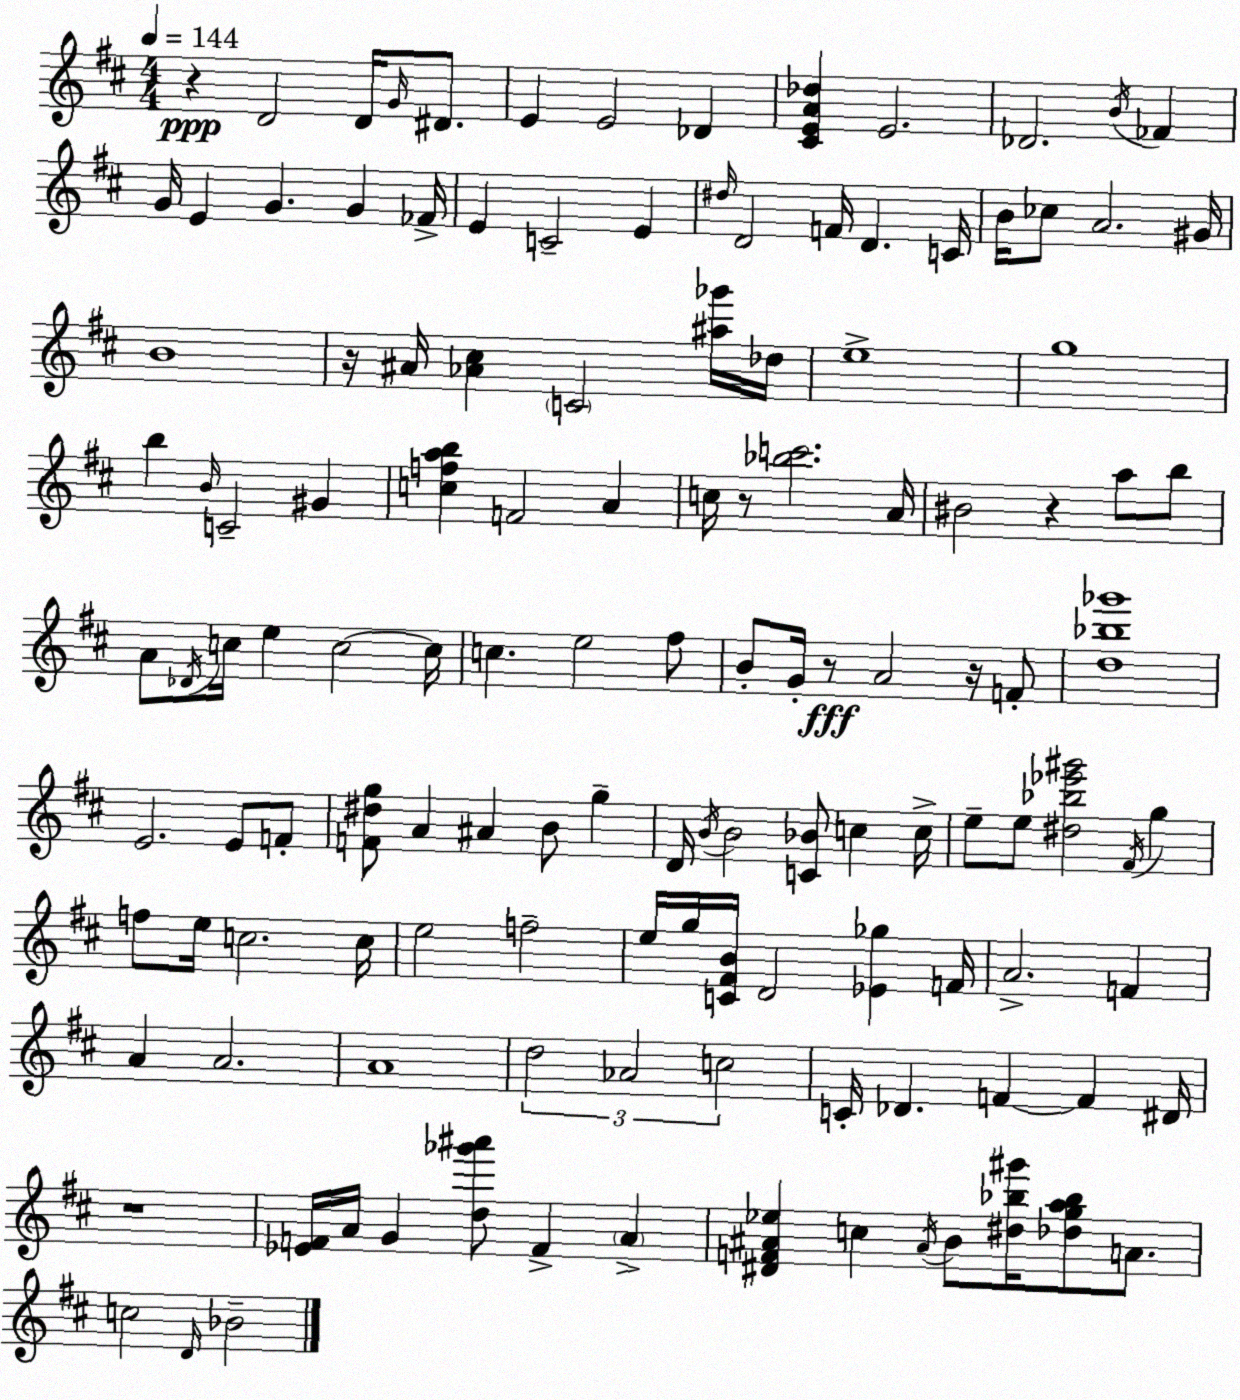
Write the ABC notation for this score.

X:1
T:
M:4/4
L:1/8
Q:1/4=144
K:D
!ppp!z2 D4 D/2 {G/2} ^D3/2 | E2 E4 _D2 | [CEA_d]2 E6 | _D6 {/B/2} _F2 |
G/2 E2 G3 G2 !accent!_F/2 | E2 !tenuto!=C4 E2 | {^d/2} =D4 =F/2 =D3 =C/2 | B/2 _c A6 ^G/2 |
B8 | z/2 ^A/2 [_Ac]2 =C4 [^a_g']/2 _d/2 | !accent!e8 | g8 |
b2 {B/2} !tenuto!=C4 ^G2 | [=c=fab]2 =F4 A2 | =c/2 z [_b=c']6 A/2 | ^B4 z2 a =b |
A {/_D/2} =c/2 e2 =c4- =c/2 | =c3 e4 f | .B .G/2 !fff!z A4 z/2 .=F | [d_b_g']8 |
E6 E .=F | [=F^dg] A2 ^A2 B !tenuto!g2 | D/2 {/B/2} B4 [=C_B] =c2 !accent!=c/2 | !tenuto!e e [^d_b_e'^g']4 {/F/2} =g2 |
=f e/2 =c6 =c/2 | e4 !tenuto!=f4 | e/2 g/2 [=CFB]/2 D4 [_E_g]2 =F/2 | !accent!A6 =F2 |
A2 A6 | A8 | (3d4 _A4 =c4 | .=C/2 _D3 =F2- =F2 ^D/2 |
z8 | [_E=F]/2 A/2 G2 [d_g'^a'] !accent!=F2 !accent!=A2 | [^D=F^A_e]2 =c2 {/^A/2} B [^d_b^g']/2 [_d=g=a_b] =A3/2 | =c4 {D/2} !tenuto!_B4 |]